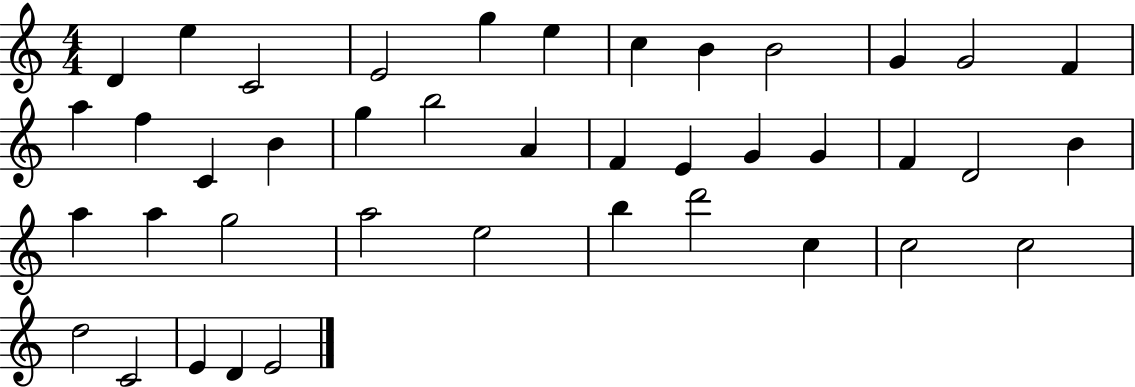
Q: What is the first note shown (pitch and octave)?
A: D4